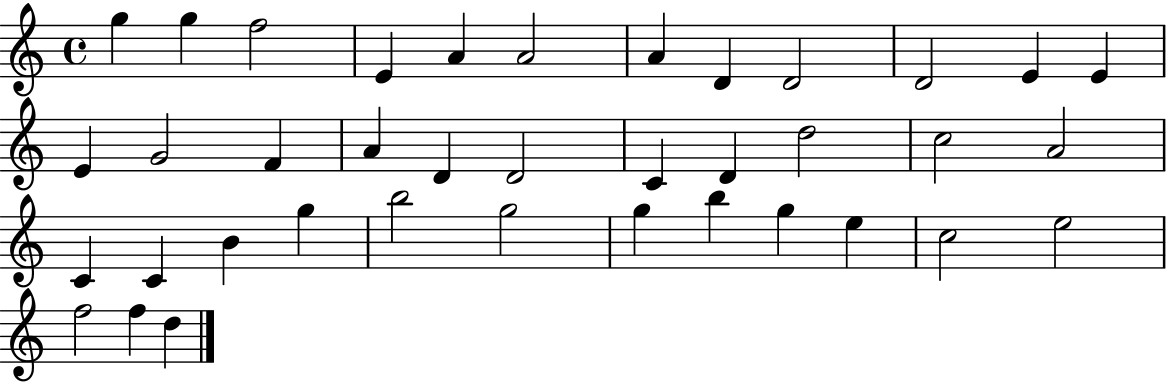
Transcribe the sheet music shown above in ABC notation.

X:1
T:
M:C
L:1/8
K:C
g2 g2 f4 | E2 A2 A4 | A2 D2 D4 | D4 E2 E2 |
E2 G4 F2 | A2 D2 D4 | C2 D2 d4 | c4 A4 |
C2 C2 B2 g2 | b4 g4 | g2 b2 g2 e2 | c4 e4 |
f4 f2 d2 |]